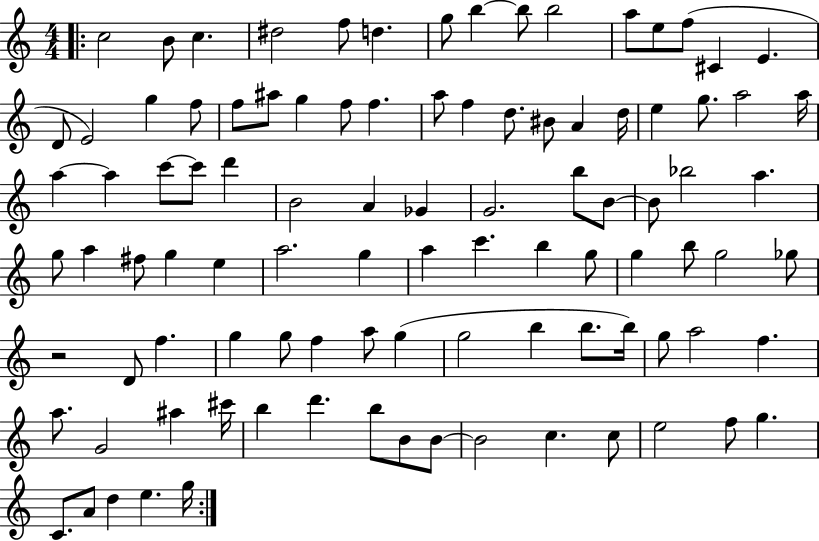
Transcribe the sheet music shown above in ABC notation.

X:1
T:
M:4/4
L:1/8
K:C
|: c4 B c3 | ^d4 f =d3 | g b2- b b4 | a e (f ^C2 E3 |
D E4) g2 f | f ^a g2 f f3 | a f2 d3/2 ^B A2 d/2 | e2 g3/2 a4 a/2 |
a2- a2 c'- c' d'2 | B4 A2 _G2 | G6 b B- | B _b4 a3 |
g a2 ^f g2 e2 | a6 g2 | a2 c'3 b2 g | g2 b g4 _g |
z4 D f3 | g2 g f2 a (g2 | g4 b2 b3/2 b/2) | g a4 f3 |
a3/2 G4 ^a2 ^c'/2 | b2 d'3 b B B- | B4 c3 c | e4 f g3 |
C3/2 A d2 e3 g/2 :|